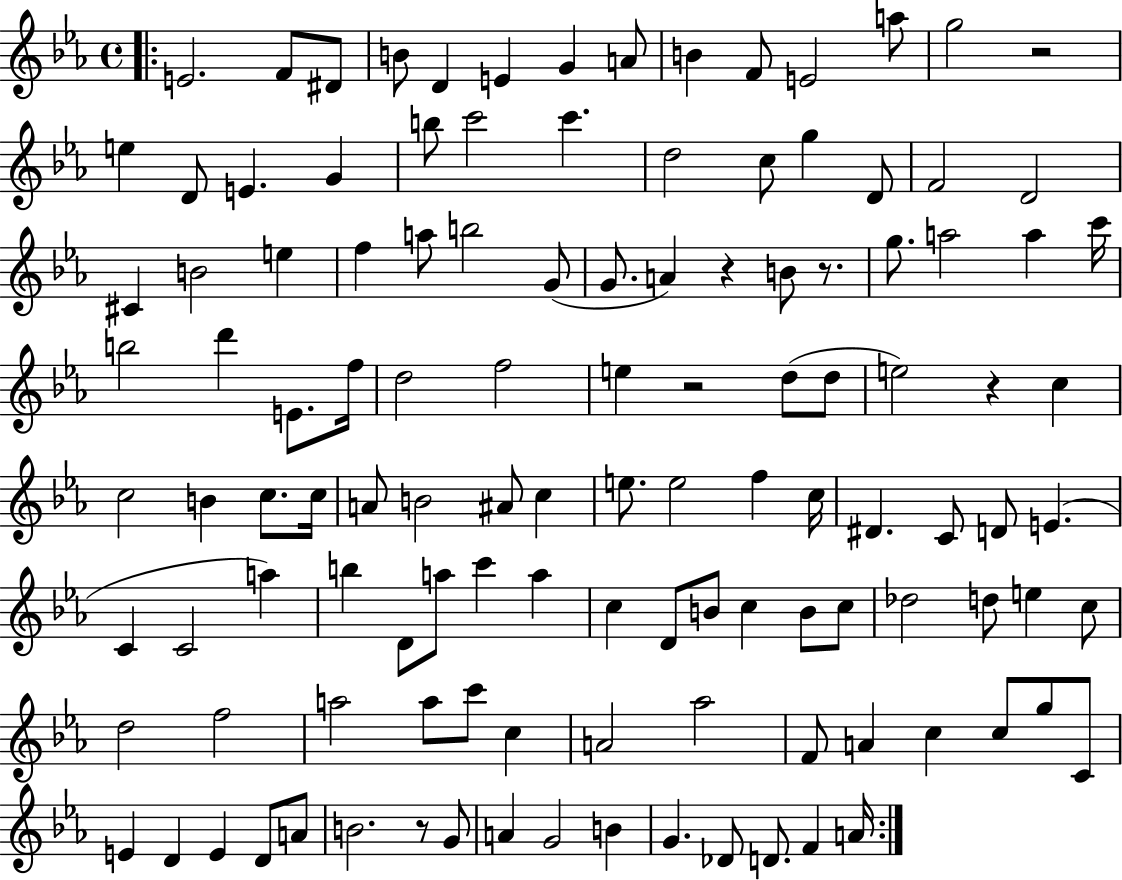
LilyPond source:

{
  \clef treble
  \time 4/4
  \defaultTimeSignature
  \key ees \major
  \repeat volta 2 { \bar ".|:" e'2. f'8 dis'8 | b'8 d'4 e'4 g'4 a'8 | b'4 f'8 e'2 a''8 | g''2 r2 | \break e''4 d'8 e'4. g'4 | b''8 c'''2 c'''4. | d''2 c''8 g''4 d'8 | f'2 d'2 | \break cis'4 b'2 e''4 | f''4 a''8 b''2 g'8( | g'8. a'4) r4 b'8 r8. | g''8. a''2 a''4 c'''16 | \break b''2 d'''4 e'8. f''16 | d''2 f''2 | e''4 r2 d''8( d''8 | e''2) r4 c''4 | \break c''2 b'4 c''8. c''16 | a'8 b'2 ais'8 c''4 | e''8. e''2 f''4 c''16 | dis'4. c'8 d'8 e'4.( | \break c'4 c'2 a''4) | b''4 d'8 a''8 c'''4 a''4 | c''4 d'8 b'8 c''4 b'8 c''8 | des''2 d''8 e''4 c''8 | \break d''2 f''2 | a''2 a''8 c'''8 c''4 | a'2 aes''2 | f'8 a'4 c''4 c''8 g''8 c'8 | \break e'4 d'4 e'4 d'8 a'8 | b'2. r8 g'8 | a'4 g'2 b'4 | g'4. des'8 d'8. f'4 a'16 | \break }
}